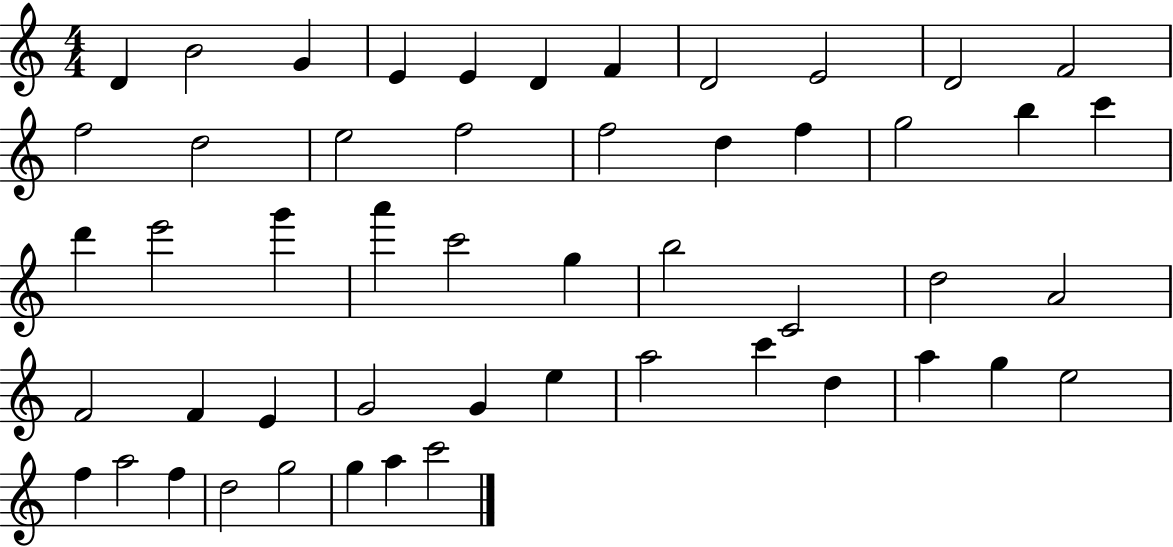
D4/q B4/h G4/q E4/q E4/q D4/q F4/q D4/h E4/h D4/h F4/h F5/h D5/h E5/h F5/h F5/h D5/q F5/q G5/h B5/q C6/q D6/q E6/h G6/q A6/q C6/h G5/q B5/h C4/h D5/h A4/h F4/h F4/q E4/q G4/h G4/q E5/q A5/h C6/q D5/q A5/q G5/q E5/h F5/q A5/h F5/q D5/h G5/h G5/q A5/q C6/h